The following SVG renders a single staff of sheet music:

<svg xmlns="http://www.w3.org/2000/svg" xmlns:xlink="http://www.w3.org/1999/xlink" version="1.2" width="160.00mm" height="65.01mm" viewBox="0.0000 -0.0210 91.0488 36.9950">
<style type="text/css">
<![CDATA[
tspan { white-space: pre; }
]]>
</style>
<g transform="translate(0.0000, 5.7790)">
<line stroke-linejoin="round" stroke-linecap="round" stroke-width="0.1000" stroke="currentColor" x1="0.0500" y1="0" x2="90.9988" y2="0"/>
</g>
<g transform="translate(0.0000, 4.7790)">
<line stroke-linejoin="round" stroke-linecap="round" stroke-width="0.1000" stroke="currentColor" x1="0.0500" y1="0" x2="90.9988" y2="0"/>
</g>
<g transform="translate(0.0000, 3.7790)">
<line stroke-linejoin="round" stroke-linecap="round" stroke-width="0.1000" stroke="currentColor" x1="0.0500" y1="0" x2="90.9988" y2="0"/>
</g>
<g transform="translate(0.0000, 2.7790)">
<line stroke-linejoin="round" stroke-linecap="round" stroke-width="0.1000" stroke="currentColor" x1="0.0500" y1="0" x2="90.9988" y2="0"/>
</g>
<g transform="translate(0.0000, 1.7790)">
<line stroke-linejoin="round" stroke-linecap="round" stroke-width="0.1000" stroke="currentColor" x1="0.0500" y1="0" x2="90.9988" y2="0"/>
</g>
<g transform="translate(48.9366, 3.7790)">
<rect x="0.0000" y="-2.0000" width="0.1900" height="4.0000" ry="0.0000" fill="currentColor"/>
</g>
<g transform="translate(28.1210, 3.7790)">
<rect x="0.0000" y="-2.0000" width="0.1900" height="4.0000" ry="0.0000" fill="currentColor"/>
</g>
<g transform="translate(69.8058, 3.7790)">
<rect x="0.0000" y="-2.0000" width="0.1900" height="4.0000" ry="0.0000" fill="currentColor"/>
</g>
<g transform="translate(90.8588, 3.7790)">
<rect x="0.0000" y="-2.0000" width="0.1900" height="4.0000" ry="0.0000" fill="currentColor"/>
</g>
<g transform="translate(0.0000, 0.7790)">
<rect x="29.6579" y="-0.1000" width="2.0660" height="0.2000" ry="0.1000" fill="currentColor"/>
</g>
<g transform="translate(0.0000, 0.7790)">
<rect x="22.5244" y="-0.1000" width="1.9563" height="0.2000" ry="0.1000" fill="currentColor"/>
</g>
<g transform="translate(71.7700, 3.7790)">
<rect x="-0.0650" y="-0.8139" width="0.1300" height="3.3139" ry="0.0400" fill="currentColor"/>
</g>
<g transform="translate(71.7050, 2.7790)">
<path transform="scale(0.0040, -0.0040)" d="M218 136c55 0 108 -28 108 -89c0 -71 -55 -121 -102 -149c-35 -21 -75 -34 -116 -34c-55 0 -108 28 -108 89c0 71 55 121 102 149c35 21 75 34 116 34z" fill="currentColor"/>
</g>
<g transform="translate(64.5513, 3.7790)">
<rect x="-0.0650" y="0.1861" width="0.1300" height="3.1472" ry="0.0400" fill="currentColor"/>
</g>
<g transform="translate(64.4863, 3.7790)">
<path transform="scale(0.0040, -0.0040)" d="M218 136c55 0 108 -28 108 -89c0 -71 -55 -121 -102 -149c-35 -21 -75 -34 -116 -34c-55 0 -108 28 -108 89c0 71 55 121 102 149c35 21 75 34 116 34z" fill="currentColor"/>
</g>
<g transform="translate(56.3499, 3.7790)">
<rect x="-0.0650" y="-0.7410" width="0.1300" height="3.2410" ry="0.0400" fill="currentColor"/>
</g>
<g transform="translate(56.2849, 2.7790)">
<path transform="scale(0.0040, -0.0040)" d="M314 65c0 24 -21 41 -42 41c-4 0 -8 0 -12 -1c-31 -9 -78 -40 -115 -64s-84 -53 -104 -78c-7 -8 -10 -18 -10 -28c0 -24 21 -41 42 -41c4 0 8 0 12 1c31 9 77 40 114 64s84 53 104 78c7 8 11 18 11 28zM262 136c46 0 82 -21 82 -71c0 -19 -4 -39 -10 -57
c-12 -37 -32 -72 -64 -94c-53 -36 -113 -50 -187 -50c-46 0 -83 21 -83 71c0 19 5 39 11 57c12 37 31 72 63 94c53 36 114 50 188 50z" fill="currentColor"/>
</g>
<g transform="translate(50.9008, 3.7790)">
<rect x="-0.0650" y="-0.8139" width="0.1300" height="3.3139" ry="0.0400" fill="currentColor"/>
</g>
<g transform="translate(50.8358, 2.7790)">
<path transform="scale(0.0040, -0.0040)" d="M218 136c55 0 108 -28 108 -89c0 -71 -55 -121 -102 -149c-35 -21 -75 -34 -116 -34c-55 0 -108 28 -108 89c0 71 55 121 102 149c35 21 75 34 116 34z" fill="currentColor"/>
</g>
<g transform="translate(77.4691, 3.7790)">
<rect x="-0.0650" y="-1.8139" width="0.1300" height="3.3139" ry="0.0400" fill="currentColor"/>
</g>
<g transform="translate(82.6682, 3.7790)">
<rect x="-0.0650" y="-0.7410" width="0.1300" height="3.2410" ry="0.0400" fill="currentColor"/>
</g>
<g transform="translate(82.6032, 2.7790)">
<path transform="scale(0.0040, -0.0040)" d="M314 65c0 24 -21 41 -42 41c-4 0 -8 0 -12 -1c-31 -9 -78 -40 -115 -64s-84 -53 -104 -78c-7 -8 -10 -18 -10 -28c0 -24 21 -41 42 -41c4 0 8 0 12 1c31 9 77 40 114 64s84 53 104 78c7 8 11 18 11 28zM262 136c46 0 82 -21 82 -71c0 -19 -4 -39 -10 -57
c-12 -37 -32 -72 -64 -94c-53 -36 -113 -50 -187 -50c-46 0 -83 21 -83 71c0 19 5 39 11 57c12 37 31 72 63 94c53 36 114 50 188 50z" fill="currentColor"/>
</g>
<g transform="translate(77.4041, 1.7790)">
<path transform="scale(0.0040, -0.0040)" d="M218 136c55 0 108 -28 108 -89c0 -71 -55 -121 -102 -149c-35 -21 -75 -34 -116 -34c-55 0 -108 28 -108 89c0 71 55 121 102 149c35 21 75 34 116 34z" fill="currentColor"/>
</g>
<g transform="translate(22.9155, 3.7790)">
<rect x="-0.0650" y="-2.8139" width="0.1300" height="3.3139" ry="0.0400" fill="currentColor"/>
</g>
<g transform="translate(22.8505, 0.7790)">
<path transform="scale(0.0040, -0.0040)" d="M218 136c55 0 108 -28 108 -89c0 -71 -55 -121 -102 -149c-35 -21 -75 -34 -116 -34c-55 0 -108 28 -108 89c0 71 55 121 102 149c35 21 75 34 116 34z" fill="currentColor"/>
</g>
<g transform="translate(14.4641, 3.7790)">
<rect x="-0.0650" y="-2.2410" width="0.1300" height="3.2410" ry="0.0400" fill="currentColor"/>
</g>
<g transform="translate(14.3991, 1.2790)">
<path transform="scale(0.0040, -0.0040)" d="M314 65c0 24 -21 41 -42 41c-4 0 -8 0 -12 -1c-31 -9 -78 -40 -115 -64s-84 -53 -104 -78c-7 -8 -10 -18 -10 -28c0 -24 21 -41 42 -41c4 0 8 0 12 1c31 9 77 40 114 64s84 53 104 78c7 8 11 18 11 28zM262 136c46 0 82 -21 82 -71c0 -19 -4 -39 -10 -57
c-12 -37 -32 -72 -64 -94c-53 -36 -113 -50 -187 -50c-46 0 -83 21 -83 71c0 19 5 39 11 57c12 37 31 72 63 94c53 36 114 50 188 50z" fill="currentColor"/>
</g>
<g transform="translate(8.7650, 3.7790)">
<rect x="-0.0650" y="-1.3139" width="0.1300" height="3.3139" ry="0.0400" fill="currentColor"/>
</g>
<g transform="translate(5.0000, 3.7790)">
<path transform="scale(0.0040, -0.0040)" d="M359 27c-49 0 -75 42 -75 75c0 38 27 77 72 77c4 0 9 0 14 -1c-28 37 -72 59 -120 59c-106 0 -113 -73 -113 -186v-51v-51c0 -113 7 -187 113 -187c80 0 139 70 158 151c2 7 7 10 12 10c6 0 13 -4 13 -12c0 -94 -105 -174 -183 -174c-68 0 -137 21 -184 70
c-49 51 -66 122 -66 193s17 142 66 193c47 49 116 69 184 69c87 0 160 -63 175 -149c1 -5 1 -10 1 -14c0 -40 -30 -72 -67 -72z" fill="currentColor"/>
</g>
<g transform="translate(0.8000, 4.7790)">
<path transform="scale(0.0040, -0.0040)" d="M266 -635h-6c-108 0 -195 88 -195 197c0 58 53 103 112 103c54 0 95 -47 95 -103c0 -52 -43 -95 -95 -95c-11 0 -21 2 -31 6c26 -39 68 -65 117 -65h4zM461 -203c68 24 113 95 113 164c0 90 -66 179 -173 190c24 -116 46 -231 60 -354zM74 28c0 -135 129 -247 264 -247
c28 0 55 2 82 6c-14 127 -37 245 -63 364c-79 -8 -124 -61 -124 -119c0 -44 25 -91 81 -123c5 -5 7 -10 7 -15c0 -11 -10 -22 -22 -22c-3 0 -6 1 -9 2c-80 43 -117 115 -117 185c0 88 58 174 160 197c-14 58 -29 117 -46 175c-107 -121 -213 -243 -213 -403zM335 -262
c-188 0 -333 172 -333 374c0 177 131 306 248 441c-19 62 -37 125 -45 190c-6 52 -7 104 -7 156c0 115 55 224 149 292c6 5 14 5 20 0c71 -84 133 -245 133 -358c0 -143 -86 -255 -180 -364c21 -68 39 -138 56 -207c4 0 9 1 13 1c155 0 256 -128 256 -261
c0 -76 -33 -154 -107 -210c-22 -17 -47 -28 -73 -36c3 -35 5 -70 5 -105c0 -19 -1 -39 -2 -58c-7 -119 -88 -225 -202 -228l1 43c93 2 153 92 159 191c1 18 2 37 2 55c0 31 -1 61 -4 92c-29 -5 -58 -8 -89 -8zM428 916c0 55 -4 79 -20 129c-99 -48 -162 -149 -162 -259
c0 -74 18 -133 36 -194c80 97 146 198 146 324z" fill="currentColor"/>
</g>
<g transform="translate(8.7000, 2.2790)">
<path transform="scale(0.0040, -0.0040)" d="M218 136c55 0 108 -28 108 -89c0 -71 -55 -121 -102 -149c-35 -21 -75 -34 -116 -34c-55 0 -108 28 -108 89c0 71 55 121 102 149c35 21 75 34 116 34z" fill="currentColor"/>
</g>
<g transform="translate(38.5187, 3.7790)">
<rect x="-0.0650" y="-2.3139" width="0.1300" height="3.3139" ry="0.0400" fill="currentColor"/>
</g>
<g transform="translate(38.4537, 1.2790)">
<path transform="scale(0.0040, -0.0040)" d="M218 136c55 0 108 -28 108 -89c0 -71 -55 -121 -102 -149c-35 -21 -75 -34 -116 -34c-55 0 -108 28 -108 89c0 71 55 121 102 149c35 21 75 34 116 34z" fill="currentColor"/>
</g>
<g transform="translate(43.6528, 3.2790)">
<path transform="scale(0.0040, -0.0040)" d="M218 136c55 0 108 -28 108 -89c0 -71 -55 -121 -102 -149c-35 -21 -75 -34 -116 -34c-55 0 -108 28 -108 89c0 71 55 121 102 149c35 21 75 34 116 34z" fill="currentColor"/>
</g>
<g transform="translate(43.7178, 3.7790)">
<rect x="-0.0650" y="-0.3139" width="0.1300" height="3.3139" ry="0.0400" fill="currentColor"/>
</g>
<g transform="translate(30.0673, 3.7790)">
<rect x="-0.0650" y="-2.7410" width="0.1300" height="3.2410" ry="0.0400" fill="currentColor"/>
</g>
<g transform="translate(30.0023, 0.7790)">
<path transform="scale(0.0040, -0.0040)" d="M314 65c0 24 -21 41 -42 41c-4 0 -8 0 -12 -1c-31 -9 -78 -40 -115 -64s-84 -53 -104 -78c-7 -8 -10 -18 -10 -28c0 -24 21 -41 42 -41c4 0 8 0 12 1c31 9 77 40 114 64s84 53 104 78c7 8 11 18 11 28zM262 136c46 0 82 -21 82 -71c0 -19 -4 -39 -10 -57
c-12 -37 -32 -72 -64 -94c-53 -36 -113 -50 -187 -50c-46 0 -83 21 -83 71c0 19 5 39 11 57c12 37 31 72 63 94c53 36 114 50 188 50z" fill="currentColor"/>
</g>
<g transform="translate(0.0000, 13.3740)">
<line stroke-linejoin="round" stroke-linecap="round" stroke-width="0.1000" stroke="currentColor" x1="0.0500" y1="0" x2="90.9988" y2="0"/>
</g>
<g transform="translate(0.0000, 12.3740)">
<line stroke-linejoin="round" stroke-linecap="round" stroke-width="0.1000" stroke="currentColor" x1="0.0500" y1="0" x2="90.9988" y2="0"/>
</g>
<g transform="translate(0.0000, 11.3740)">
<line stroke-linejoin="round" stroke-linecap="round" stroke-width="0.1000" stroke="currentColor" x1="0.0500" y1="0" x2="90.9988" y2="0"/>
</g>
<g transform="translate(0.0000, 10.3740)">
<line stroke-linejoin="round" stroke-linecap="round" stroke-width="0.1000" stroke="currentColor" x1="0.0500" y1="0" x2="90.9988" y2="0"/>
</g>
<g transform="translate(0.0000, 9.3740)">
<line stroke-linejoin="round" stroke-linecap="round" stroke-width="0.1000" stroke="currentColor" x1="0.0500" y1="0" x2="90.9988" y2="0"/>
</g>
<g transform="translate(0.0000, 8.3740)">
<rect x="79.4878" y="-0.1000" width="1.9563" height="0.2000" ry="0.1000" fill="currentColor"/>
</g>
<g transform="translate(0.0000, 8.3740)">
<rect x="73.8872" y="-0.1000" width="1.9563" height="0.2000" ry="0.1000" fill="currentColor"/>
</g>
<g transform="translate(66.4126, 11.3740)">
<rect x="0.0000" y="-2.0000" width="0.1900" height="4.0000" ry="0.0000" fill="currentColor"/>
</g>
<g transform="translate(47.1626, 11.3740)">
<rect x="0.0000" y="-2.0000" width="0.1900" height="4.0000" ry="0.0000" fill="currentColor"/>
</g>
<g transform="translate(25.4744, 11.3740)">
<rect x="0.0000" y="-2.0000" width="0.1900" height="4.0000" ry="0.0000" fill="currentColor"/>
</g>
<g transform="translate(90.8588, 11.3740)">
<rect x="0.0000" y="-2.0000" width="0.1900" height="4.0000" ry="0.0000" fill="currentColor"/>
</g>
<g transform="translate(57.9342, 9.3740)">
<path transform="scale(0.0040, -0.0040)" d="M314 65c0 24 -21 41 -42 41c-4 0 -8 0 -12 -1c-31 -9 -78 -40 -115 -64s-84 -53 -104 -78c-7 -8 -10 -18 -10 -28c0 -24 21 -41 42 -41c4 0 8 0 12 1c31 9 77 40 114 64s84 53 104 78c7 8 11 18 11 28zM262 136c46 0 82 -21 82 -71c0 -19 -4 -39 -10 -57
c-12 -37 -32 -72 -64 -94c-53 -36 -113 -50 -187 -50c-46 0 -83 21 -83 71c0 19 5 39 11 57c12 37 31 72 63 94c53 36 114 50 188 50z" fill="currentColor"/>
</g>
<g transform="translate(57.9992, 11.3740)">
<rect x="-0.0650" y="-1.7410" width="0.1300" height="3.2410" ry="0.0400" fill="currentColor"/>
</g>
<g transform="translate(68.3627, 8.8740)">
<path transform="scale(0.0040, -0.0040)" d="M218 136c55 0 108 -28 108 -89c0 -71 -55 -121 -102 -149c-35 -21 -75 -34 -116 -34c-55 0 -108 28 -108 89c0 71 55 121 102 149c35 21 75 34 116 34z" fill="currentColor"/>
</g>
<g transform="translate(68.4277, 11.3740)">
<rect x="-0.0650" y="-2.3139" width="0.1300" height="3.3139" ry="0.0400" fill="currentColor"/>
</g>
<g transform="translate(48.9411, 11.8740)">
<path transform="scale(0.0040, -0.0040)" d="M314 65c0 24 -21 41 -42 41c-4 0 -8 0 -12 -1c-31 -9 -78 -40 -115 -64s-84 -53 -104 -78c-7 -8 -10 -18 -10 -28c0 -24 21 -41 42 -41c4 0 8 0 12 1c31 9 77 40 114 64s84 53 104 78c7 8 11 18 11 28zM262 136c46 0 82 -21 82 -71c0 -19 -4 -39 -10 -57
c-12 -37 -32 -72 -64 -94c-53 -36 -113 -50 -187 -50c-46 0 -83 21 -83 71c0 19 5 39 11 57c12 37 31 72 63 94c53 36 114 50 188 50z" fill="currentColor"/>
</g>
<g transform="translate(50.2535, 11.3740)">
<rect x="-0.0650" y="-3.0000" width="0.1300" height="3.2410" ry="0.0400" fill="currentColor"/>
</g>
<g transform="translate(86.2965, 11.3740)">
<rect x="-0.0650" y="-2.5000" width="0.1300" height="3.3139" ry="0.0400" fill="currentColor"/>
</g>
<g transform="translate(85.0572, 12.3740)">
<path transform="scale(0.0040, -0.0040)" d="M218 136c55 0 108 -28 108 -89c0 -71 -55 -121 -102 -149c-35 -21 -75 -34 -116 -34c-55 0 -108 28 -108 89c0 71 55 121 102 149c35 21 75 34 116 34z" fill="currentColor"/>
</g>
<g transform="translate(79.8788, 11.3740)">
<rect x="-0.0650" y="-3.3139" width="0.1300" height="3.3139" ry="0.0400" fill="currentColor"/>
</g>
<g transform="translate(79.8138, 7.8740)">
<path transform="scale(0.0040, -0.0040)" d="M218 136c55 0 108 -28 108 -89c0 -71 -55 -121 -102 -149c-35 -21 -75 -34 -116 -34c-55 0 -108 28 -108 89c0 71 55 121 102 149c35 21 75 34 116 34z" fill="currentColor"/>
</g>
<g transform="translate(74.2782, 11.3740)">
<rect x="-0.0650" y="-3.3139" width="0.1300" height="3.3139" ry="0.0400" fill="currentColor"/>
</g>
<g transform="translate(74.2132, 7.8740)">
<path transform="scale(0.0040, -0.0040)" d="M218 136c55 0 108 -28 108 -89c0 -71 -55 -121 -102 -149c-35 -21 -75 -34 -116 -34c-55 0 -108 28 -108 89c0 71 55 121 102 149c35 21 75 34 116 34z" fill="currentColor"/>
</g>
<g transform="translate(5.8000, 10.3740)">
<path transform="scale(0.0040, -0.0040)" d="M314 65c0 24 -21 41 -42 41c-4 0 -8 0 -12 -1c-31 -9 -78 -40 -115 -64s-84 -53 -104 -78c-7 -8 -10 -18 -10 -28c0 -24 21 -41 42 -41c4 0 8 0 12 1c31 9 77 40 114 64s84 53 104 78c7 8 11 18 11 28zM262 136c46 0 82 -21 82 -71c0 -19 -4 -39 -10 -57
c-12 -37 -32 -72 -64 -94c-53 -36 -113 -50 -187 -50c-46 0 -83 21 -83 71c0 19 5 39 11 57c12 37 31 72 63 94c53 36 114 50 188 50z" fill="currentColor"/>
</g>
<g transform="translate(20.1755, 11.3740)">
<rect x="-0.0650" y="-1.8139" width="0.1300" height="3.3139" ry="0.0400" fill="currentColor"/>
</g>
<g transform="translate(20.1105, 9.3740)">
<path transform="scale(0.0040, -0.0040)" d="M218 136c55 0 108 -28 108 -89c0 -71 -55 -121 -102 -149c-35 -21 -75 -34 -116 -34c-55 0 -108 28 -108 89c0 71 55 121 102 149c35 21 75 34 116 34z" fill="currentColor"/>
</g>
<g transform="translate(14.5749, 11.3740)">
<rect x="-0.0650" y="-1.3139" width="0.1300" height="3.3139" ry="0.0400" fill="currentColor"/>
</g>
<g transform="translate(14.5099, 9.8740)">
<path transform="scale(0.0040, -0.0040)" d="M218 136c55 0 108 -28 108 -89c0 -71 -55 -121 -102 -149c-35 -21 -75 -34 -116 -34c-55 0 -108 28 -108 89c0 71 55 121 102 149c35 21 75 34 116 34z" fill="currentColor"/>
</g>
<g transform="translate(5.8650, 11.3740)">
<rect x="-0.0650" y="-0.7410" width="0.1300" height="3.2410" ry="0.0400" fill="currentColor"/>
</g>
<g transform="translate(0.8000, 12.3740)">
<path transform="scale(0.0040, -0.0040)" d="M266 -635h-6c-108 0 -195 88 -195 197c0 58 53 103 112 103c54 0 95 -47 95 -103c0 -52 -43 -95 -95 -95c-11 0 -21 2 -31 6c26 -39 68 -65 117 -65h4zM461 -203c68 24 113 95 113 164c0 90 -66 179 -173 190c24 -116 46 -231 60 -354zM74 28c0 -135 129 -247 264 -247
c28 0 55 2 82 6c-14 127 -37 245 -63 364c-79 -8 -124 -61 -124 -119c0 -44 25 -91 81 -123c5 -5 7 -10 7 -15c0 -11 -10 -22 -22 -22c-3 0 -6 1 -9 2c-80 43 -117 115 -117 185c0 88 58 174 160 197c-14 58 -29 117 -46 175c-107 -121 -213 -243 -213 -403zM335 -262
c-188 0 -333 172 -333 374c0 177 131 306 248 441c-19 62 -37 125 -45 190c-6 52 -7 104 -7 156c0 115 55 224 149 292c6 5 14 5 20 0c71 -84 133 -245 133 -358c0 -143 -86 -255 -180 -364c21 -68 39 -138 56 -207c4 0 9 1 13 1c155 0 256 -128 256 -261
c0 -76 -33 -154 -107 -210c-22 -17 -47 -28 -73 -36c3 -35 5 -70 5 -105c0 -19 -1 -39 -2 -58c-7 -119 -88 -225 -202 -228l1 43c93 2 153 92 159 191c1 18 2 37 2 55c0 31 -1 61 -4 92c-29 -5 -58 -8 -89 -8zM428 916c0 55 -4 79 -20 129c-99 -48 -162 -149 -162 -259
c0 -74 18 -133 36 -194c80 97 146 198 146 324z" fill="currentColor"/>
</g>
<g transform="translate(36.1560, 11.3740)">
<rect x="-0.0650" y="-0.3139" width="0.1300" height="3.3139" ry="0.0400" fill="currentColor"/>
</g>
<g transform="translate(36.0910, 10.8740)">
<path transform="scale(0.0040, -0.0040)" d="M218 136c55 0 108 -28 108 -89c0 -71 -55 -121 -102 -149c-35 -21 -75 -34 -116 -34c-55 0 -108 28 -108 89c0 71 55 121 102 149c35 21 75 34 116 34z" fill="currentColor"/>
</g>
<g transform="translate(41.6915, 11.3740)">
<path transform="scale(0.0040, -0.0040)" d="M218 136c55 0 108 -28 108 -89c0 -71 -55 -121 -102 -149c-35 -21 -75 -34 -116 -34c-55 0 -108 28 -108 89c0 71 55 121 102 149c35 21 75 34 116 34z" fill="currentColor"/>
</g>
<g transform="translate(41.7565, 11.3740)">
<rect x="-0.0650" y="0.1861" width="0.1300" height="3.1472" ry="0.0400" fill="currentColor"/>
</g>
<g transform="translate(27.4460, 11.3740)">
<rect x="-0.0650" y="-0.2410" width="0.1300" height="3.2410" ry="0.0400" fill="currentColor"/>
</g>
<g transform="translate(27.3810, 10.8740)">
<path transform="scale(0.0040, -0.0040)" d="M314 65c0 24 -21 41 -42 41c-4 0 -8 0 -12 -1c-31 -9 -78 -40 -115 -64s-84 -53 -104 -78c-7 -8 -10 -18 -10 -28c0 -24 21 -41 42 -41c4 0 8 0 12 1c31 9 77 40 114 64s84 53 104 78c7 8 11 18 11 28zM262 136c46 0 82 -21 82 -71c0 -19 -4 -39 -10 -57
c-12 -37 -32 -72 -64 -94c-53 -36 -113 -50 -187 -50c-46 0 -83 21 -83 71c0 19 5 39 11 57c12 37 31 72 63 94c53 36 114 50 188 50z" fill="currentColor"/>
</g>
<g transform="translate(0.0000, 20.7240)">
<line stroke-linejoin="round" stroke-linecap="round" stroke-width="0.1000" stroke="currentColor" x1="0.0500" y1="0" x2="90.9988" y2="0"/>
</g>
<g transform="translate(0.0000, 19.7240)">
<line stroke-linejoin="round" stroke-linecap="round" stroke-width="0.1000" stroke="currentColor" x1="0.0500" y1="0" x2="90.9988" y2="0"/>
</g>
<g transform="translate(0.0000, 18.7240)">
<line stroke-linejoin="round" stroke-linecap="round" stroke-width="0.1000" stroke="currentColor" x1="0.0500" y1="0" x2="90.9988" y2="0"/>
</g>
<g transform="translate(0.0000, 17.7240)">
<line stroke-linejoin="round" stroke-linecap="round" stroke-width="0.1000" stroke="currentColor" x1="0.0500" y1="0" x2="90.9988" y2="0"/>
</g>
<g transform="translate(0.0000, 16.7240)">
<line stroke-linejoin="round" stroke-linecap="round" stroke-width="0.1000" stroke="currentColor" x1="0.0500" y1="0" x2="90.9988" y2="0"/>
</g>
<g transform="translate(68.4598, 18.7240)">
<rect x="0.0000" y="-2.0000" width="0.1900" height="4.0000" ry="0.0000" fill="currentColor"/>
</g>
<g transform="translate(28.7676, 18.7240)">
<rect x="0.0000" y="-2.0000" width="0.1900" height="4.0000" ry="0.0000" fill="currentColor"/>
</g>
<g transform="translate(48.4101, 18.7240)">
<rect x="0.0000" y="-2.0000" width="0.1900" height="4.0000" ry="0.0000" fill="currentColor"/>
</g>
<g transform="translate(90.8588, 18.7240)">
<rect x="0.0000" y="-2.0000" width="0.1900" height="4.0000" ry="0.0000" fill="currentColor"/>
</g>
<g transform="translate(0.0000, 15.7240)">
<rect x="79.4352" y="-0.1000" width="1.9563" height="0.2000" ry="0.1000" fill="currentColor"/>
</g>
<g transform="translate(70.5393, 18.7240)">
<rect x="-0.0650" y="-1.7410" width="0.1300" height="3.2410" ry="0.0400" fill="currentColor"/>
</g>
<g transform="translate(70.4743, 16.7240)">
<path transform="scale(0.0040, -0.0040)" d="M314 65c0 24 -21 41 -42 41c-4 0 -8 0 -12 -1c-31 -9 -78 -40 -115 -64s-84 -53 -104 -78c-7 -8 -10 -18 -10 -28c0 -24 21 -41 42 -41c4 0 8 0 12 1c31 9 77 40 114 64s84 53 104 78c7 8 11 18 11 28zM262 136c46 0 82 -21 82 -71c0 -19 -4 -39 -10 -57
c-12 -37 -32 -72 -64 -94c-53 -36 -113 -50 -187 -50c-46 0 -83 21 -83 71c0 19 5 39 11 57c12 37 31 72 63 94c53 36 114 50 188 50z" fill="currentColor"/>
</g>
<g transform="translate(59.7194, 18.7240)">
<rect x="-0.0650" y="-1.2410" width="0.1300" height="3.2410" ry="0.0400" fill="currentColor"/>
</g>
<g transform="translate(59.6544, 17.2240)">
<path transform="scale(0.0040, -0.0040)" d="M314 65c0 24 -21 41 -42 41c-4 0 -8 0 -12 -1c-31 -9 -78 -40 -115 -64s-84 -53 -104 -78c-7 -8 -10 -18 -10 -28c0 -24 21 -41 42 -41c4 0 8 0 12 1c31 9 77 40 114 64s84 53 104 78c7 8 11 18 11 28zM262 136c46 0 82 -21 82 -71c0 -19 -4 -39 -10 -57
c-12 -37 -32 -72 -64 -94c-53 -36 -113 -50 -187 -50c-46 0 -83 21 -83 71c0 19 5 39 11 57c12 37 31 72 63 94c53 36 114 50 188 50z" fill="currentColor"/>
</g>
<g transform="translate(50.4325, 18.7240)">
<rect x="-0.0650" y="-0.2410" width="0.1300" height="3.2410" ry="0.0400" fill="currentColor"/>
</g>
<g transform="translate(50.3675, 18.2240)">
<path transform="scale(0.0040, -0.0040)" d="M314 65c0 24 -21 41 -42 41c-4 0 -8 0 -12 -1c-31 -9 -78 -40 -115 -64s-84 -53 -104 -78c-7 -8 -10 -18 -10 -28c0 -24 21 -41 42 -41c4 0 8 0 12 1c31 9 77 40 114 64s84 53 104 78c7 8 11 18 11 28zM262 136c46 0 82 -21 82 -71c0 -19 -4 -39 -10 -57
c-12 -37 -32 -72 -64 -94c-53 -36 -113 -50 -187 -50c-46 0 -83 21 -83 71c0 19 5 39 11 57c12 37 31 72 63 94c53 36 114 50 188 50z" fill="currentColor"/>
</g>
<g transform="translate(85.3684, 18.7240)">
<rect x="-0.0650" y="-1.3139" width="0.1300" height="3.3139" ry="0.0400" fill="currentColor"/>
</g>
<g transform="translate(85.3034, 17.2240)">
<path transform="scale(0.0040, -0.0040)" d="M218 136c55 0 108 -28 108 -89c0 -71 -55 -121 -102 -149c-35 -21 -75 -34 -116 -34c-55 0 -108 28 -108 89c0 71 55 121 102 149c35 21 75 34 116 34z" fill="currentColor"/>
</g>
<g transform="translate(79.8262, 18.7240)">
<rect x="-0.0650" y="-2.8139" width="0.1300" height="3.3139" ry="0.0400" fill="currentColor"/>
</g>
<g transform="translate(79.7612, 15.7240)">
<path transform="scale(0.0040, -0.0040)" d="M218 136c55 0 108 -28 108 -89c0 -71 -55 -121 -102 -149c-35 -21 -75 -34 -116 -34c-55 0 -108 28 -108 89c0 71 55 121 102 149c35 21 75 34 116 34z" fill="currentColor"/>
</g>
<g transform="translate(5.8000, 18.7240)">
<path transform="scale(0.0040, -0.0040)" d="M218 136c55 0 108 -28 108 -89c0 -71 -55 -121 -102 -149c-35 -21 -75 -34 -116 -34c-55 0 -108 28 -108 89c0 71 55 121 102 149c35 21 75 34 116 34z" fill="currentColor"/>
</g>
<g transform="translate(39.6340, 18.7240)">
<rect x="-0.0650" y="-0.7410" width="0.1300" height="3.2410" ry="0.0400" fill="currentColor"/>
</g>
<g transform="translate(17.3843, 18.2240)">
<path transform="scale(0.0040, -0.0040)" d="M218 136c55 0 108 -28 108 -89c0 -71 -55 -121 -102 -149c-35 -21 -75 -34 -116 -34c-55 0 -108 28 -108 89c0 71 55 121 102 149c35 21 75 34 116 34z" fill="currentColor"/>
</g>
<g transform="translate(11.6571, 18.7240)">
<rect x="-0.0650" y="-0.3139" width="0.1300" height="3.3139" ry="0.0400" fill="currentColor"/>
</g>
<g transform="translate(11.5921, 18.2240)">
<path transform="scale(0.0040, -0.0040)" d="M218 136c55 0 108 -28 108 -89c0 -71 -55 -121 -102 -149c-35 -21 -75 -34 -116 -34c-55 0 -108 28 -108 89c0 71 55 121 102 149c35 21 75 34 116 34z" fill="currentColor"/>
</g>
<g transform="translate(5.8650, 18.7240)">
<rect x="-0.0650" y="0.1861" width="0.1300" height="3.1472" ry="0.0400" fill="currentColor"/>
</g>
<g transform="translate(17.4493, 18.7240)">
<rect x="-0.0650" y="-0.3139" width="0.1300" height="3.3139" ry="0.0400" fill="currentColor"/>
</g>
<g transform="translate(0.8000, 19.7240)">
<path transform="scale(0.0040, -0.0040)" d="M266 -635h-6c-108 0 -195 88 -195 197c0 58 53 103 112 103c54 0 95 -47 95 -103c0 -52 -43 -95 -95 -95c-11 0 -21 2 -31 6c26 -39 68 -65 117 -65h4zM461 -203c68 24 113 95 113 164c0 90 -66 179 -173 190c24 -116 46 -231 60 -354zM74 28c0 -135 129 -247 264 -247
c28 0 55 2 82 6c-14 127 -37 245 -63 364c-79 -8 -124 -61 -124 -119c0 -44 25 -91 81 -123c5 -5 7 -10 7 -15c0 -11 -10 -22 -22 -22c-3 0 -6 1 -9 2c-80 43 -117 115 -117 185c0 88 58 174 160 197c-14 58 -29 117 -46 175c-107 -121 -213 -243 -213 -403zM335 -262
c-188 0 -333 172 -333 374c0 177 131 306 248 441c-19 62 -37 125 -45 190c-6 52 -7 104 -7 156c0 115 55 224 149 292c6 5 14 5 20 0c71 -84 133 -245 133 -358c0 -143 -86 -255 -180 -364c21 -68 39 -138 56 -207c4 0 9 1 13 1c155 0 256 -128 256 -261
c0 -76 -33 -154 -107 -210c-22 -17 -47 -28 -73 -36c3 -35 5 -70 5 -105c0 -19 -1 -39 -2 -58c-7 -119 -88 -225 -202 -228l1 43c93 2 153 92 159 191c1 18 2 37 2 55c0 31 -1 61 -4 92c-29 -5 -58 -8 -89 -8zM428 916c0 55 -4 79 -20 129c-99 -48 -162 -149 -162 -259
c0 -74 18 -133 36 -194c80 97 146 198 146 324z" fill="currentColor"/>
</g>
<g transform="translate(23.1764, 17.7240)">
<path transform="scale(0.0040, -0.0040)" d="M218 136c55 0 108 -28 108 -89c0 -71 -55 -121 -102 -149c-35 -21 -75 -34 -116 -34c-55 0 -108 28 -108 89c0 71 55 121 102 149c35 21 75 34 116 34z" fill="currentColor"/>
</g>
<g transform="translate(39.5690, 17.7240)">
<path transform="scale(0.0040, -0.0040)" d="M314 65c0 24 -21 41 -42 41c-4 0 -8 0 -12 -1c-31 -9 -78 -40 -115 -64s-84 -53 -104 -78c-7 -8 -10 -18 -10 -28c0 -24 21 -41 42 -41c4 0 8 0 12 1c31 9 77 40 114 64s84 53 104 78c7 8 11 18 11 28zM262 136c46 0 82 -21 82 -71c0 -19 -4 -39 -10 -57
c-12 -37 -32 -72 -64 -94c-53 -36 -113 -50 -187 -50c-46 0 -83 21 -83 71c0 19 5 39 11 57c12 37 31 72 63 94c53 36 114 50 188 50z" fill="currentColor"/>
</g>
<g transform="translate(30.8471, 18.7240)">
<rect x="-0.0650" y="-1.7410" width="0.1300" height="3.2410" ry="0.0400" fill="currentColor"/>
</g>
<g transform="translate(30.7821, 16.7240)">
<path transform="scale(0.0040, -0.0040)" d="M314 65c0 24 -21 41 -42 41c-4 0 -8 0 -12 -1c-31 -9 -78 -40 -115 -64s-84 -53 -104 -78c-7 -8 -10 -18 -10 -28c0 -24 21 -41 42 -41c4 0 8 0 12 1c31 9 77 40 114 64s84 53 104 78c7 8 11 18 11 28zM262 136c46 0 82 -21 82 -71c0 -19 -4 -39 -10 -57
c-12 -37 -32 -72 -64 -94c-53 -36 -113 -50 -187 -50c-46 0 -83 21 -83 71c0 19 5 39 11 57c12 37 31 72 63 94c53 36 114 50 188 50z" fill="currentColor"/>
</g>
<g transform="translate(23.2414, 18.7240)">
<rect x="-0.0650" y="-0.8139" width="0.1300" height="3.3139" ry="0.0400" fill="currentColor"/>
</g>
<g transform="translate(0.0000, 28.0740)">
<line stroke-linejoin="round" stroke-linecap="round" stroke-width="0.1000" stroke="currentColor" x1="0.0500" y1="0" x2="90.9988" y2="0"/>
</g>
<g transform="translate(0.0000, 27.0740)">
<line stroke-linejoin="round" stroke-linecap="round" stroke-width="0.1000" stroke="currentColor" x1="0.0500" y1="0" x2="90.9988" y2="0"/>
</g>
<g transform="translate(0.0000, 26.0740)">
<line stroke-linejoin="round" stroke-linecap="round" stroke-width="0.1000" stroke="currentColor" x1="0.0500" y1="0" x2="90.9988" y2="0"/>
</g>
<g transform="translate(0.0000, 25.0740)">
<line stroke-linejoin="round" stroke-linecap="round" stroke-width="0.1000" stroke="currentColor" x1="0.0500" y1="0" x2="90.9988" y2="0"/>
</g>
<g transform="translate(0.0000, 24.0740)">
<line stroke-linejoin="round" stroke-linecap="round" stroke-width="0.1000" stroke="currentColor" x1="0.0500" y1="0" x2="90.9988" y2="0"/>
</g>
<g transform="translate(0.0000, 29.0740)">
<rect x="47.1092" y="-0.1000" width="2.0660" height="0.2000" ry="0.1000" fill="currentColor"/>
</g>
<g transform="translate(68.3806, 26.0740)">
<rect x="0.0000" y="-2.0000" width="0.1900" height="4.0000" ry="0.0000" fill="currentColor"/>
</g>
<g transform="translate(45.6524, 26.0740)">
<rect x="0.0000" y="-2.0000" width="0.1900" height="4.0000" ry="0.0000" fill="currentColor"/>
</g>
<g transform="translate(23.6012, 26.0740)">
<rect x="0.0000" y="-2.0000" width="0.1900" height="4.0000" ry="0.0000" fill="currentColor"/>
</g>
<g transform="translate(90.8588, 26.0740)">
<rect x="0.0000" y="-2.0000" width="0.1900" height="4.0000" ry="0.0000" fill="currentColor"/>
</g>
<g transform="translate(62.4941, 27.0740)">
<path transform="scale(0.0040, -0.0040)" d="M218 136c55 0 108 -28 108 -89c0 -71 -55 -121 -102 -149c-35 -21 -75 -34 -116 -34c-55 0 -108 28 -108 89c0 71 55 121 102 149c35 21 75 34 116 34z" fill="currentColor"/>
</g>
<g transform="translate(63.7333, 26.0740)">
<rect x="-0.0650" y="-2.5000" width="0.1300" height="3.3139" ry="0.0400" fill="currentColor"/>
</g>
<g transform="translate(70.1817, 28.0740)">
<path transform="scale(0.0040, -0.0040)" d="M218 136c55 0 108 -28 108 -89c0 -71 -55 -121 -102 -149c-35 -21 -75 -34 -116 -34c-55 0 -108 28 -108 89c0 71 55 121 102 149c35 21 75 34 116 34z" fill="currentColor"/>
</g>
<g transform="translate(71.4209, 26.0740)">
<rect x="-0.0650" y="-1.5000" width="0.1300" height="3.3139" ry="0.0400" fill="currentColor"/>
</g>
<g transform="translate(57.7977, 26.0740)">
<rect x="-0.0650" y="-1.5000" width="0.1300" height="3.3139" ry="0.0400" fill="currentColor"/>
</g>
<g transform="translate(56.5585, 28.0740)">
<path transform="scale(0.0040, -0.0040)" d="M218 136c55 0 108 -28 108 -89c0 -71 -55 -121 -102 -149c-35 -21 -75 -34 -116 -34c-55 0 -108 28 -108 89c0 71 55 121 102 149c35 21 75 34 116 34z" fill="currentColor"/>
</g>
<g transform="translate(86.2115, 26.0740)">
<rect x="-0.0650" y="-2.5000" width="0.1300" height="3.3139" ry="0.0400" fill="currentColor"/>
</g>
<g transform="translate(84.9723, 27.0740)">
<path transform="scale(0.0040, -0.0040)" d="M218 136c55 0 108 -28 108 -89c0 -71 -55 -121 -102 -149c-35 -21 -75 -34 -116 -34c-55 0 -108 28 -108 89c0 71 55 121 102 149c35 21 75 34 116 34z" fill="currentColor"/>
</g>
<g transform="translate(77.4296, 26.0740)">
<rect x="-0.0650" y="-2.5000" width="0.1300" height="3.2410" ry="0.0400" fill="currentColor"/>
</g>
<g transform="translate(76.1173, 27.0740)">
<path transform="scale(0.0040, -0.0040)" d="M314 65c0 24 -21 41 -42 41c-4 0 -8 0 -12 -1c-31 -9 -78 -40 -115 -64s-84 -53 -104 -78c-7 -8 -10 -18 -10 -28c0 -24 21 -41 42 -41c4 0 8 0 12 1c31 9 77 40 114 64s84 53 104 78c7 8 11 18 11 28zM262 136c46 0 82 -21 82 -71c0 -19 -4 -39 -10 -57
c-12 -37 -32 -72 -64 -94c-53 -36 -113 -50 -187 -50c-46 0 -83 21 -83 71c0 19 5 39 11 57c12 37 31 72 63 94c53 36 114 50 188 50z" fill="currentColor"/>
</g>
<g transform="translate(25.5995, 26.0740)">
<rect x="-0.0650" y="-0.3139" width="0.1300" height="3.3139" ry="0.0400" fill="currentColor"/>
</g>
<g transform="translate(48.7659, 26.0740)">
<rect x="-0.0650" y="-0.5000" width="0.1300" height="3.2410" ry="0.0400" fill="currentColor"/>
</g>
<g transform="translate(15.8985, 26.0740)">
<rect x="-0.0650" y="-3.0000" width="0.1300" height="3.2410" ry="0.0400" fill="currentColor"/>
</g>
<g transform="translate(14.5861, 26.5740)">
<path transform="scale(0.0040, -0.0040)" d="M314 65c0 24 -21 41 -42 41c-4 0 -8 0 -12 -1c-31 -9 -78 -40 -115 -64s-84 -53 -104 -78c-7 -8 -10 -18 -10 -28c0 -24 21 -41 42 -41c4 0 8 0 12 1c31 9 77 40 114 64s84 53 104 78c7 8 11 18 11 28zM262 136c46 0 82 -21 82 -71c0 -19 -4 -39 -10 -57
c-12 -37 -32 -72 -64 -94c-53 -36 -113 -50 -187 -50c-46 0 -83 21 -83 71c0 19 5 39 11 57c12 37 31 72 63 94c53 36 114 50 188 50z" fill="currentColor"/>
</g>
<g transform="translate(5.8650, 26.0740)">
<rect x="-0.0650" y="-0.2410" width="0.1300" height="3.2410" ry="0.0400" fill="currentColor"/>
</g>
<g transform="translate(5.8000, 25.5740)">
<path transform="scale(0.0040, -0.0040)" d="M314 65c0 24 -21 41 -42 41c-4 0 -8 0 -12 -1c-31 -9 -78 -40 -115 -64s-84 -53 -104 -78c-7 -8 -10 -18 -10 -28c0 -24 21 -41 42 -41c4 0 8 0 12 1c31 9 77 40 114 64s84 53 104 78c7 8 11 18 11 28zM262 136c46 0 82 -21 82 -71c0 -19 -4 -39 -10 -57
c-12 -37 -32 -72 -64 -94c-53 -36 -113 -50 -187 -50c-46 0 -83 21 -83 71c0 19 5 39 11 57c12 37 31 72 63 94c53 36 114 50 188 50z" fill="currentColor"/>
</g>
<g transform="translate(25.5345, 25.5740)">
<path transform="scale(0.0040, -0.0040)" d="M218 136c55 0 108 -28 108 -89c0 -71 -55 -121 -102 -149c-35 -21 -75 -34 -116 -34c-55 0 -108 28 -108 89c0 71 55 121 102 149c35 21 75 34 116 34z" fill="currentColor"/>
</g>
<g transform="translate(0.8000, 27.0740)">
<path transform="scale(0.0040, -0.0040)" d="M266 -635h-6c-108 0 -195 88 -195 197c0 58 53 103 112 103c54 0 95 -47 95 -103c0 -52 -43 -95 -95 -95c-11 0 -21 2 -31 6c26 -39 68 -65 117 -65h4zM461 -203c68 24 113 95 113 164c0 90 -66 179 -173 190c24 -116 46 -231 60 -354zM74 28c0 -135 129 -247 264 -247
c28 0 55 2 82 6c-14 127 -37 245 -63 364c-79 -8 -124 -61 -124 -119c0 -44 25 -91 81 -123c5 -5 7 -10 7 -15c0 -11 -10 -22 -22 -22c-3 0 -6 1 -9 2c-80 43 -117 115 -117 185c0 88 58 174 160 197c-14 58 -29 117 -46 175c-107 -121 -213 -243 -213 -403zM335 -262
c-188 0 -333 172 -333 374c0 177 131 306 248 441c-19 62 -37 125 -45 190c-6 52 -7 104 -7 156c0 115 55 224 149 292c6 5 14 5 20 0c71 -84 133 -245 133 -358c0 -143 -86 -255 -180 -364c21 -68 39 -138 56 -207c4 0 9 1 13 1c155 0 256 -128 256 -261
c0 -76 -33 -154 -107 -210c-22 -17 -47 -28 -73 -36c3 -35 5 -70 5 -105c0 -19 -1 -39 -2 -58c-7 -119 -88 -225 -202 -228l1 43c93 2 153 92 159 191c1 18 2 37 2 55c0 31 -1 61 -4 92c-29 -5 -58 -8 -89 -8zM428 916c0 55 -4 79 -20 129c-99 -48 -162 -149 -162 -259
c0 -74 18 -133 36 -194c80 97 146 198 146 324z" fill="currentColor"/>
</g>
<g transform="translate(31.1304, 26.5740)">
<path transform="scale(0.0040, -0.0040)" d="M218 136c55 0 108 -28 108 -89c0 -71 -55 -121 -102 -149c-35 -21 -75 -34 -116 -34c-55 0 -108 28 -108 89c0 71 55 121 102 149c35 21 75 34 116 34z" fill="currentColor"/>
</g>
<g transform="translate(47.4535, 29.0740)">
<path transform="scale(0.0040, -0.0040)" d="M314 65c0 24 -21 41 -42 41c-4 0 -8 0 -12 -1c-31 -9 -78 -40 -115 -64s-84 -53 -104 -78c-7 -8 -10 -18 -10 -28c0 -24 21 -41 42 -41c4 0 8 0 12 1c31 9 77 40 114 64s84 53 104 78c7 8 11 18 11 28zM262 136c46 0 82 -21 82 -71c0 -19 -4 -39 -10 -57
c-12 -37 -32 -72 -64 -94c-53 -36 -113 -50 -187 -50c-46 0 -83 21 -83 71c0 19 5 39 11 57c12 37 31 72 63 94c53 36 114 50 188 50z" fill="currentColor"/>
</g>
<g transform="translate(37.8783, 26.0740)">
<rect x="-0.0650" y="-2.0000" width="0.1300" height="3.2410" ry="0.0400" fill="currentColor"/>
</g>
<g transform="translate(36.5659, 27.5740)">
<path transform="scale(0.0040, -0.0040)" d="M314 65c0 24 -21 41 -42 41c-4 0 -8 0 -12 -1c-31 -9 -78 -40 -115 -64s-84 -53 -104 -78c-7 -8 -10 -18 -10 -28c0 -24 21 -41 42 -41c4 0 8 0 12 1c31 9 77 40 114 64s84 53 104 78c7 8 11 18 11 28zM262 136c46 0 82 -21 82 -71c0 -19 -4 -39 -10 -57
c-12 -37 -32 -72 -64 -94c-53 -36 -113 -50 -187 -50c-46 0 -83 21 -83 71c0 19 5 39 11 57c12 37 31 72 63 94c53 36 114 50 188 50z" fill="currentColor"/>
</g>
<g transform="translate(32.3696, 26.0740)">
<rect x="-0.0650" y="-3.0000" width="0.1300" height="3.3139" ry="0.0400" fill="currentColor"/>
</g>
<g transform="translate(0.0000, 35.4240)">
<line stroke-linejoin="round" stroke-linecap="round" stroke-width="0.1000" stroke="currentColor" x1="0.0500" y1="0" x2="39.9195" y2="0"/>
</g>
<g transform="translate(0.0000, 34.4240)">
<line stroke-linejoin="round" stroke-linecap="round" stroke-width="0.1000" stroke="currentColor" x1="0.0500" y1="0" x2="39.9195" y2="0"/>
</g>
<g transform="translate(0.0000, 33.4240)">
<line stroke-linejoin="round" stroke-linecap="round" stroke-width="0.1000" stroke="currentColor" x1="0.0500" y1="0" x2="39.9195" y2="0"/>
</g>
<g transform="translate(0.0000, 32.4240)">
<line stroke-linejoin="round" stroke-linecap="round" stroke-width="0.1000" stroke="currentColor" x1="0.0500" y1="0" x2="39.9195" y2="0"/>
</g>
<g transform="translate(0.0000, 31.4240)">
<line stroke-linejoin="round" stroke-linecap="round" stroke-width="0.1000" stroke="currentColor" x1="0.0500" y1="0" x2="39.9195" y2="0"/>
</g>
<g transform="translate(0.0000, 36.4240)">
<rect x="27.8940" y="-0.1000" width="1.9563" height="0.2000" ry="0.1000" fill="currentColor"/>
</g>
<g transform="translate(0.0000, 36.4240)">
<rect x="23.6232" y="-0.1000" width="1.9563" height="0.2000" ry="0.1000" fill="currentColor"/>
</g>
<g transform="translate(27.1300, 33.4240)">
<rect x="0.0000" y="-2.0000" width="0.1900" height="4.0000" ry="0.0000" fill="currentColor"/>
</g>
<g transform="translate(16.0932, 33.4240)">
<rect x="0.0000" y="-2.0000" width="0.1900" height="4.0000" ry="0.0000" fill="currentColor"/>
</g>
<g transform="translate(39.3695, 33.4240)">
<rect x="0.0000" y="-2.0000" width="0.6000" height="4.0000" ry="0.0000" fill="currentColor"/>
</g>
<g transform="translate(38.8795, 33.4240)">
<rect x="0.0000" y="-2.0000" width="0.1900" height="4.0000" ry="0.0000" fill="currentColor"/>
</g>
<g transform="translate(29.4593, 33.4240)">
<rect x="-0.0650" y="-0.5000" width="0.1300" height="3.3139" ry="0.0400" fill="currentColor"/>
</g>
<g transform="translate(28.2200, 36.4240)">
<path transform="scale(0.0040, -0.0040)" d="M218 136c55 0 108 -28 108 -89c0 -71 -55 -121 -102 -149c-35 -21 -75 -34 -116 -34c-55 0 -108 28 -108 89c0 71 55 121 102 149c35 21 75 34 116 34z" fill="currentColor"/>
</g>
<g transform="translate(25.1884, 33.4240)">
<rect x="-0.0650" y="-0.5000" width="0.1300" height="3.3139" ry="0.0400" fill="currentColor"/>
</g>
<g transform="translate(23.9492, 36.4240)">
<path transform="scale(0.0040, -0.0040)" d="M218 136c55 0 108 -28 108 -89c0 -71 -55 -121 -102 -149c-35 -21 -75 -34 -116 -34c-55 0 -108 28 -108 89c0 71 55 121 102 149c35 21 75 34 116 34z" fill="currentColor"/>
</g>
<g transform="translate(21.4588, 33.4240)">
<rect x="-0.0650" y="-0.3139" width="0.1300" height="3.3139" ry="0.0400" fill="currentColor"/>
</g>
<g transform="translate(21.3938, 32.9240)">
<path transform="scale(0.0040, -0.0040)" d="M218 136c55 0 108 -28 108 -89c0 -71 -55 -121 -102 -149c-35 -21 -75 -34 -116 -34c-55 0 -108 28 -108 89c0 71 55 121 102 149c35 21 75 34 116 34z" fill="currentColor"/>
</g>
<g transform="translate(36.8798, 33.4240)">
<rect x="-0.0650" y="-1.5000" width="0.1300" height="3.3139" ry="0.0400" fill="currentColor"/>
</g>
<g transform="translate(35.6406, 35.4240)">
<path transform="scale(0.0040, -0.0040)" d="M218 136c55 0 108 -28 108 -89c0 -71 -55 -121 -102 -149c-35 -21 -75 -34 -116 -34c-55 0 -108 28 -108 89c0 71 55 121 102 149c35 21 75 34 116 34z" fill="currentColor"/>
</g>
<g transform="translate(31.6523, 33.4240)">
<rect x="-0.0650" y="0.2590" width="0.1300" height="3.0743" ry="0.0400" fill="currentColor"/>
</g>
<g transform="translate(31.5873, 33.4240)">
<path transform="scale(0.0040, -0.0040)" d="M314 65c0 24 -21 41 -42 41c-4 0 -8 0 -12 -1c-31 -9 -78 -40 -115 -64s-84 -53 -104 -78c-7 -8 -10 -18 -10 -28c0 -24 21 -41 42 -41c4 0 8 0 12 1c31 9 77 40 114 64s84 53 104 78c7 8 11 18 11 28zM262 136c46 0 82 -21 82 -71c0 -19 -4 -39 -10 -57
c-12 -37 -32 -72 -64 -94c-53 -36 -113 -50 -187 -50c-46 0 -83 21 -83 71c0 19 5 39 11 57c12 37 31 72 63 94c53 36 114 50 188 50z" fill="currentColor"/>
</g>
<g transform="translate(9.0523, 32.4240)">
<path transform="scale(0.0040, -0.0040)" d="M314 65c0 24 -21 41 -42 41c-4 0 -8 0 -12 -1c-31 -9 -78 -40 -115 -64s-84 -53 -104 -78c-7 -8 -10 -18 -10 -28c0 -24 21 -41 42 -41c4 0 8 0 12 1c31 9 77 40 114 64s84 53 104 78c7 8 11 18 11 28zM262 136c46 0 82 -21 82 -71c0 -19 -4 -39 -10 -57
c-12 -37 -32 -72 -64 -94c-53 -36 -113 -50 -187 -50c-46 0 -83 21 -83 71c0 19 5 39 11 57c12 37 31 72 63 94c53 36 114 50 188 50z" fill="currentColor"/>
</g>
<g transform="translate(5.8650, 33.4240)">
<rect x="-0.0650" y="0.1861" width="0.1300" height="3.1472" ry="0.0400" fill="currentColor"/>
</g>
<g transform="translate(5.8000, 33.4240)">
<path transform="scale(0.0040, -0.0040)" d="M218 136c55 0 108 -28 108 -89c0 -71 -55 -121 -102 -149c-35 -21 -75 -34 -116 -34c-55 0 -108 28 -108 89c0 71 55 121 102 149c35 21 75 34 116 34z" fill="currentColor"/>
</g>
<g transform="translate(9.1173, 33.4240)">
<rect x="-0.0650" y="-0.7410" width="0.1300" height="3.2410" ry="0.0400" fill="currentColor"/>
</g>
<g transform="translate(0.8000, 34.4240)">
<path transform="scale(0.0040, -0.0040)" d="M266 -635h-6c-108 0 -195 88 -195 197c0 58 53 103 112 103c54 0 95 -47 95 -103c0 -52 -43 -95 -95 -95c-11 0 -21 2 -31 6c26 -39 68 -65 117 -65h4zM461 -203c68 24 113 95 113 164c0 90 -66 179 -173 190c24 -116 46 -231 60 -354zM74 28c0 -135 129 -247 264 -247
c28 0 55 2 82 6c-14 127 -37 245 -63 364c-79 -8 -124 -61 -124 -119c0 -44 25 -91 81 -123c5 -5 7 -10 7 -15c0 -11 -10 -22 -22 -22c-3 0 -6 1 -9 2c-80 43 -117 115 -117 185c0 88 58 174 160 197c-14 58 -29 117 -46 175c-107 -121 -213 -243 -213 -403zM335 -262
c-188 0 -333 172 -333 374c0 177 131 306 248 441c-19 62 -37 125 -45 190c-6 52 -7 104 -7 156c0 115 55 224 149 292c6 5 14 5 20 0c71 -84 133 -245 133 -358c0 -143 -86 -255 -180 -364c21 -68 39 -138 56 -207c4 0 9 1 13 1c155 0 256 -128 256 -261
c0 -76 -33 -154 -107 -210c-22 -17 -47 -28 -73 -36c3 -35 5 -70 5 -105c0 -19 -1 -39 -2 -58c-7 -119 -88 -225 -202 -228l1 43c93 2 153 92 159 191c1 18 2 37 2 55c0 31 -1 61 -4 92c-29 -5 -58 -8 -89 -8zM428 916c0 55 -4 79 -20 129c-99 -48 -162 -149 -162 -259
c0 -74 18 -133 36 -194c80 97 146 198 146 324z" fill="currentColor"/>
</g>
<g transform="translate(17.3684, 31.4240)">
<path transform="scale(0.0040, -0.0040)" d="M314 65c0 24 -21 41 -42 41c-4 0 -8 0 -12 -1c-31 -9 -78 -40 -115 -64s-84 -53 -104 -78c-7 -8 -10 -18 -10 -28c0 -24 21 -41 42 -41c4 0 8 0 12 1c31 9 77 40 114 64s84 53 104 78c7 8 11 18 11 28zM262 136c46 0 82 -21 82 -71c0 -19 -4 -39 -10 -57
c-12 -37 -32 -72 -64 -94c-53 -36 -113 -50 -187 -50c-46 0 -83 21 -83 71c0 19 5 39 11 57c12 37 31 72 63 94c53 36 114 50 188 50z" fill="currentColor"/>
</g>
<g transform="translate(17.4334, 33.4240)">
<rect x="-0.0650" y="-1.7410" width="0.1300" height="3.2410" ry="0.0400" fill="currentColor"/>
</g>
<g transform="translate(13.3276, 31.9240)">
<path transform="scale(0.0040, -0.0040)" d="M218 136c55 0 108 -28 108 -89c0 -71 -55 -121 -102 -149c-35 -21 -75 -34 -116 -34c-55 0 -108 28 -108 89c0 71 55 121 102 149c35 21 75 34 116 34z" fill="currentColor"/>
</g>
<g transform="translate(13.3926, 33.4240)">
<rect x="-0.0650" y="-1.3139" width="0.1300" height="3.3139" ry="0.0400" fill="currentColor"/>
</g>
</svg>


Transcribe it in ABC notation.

X:1
T:
M:C
L:1/8
K:C
e2 g4 a2 | a4 g2 c2 | d2 d4 B2 | d2 f2 d4 |
d4 e2 f2 | c4 c2 B2 | A4 f4 | g2 b2 b2 G2 |
B2 c2 c2 d2 | f4 d4 | c4 e4 | f4 a2 e2 |
c4 A4 | c2 A2 F4 | C4 E2 G2 | E2 G4 G2 |
B2 d4 e2 | f4 c2 C2 | C2 B4 E2 |]